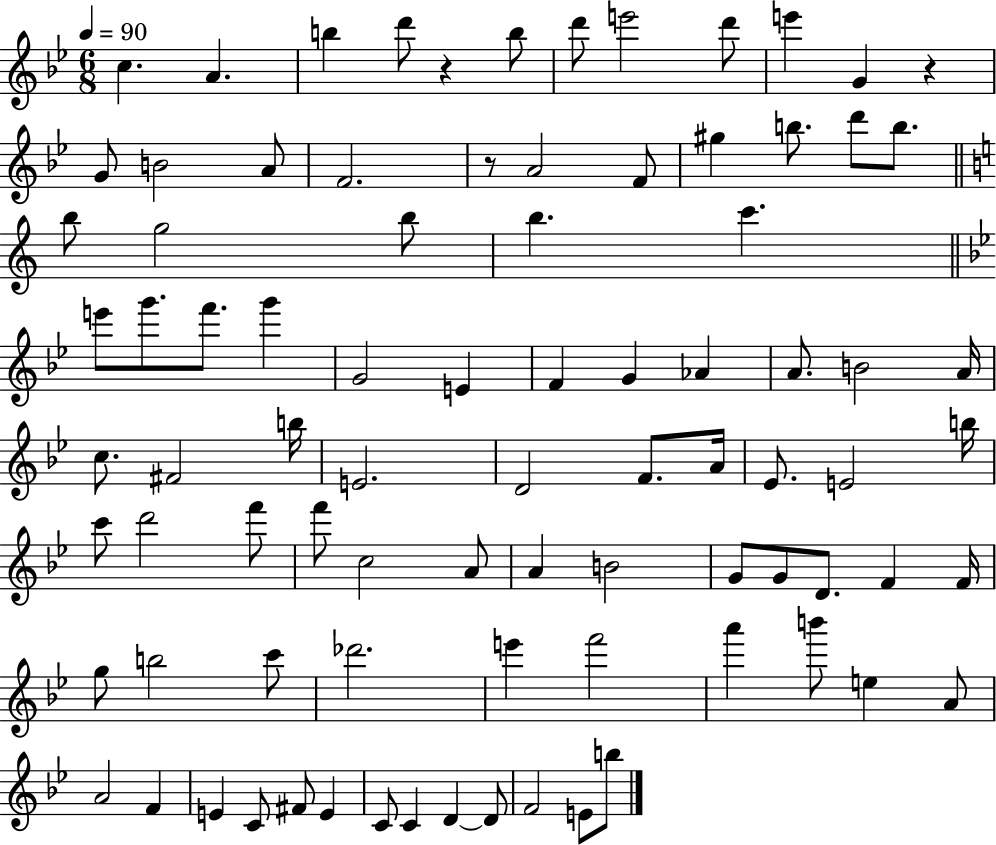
X:1
T:
M:6/8
L:1/8
Q:1/4=90
K:Bb
c3 A3 | =b2 d' z2 =b | d' =e'4 d' | =e'2 G2 z2 |
G =B4 A | F6 | z A4 F | ^g2 =b3/2 d' =b3/2 ||
K:Am
b g4 b | b3 c'3 ||
K:Bb
=e' g'3/2 f'3/2 g'2 | G4 =E2 | F2 G2 _A2 | A3/2 =B4 A/2 |
c3/2 ^F4 =b/2 | =E6 | D4 F3/2 A/2 | E3/2 =E4 =b/2 |
c' d'4 f' | f' c4 A | A2 =B4 | G G D3/2 F2 F/2 |
g =b4 c' | _d'6 | =e'2 f'4 | a'2 =b' =e2 A |
A4 F2 | =E2 C ^F =E2 | C C2 D2- D | F4 =E =b |]